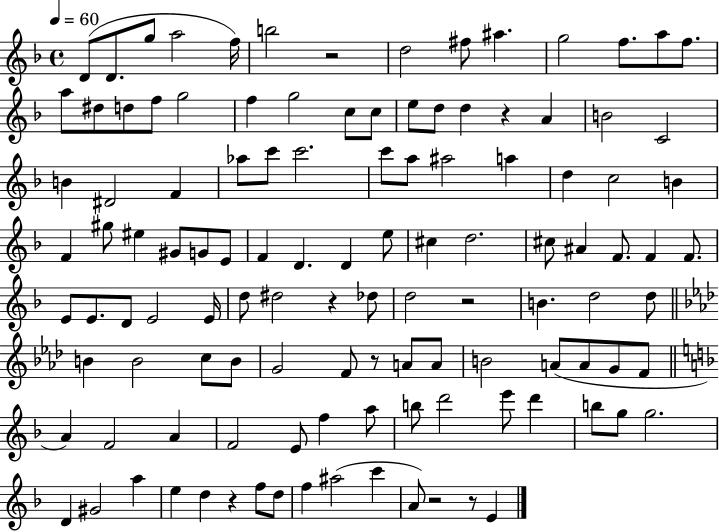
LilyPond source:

{
  \clef treble
  \time 4/4
  \defaultTimeSignature
  \key f \major
  \tempo 4 = 60
  d'8( d'8. g''8 a''2 f''16) | b''2 r2 | d''2 fis''8 ais''4. | g''2 f''8. a''8 f''8. | \break a''8 dis''8 d''8 f''8 g''2 | f''4 g''2 c''8 c''8 | e''8 d''8 d''4 r4 a'4 | b'2 c'2 | \break b'4 dis'2 f'4 | aes''8 c'''8 c'''2. | c'''8 a''8 ais''2 a''4 | d''4 c''2 b'4 | \break f'4 gis''8 eis''4 gis'8 g'8 e'8 | f'4 d'4. d'4 e''8 | cis''4 d''2. | cis''8 ais'4 f'8. f'4 f'8. | \break e'8 e'8. d'8 e'2 e'16 | d''8 dis''2 r4 des''8 | d''2 r2 | b'4. d''2 d''8 | \break \bar "||" \break \key f \minor b'4 b'2 c''8 b'8 | g'2 f'8 r8 a'8 a'8 | b'2 a'8( a'8 g'8 f'8 | \bar "||" \break \key f \major a'4) f'2 a'4 | f'2 e'8 f''4 a''8 | b''8 d'''2 e'''8 d'''4 | b''8 g''8 g''2. | \break d'4 gis'2 a''4 | e''4 d''4 r4 f''8 d''8 | f''4 ais''2( c'''4 | a'8) r2 r8 e'4 | \break \bar "|."
}